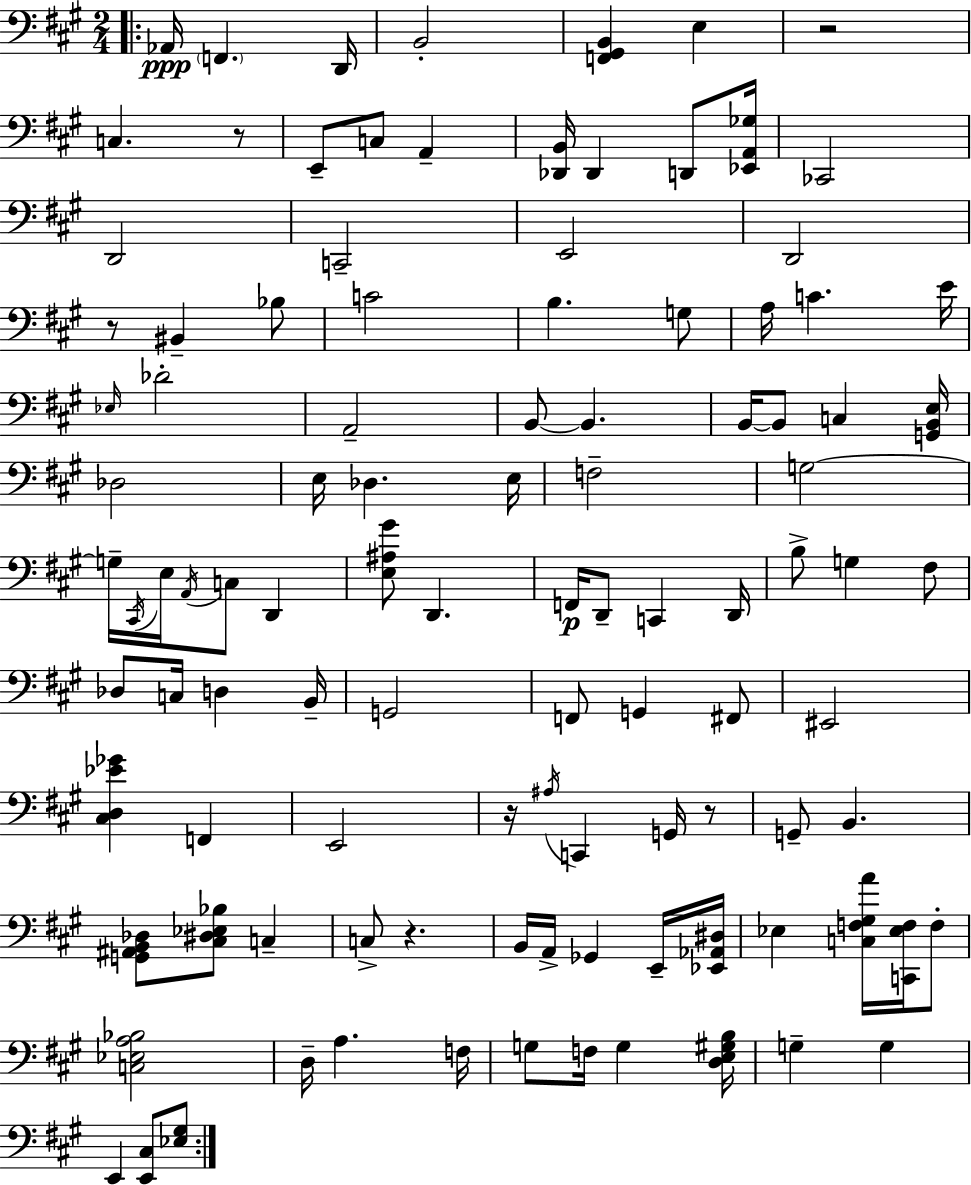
Ab2/s F2/q. D2/s B2/h [F2,G#2,B2]/q E3/q R/h C3/q. R/e E2/e C3/e A2/q [Db2,B2]/s Db2/q D2/e [Eb2,A2,Gb3]/s Cb2/h D2/h C2/h E2/h D2/h R/e B#2/q Bb3/e C4/h B3/q. G3/e A3/s C4/q. E4/s {Eb3/s} Db4/h A2/h B2/e B2/q. B2/s B2/e C3/q [G2,B2,E3]/s Db3/h E3/s Db3/q. E3/s F3/h G3/h G3/s {C#2/s} E3/s {A2/s} C3/e D2/q [E3,A#3,G#4]/e D2/q. F2/s D2/e C2/q D2/s B3/e G3/q F#3/e Db3/e C3/s D3/q B2/s G2/h F2/e G2/q F#2/e E#2/h [C#3,D3,Eb4,Gb4]/q F2/q E2/h R/s {A#3/s} C2/q G2/s R/e G2/e B2/q. [G2,A#2,B2,Db3]/e [C#3,D#3,Eb3,Bb3]/e C3/q C3/e R/q. B2/s A2/s Gb2/q E2/s [Eb2,Ab2,D#3]/s Eb3/q [C3,F3,G#3,A4]/s [C2,Eb3,F3]/s F3/e [C3,Eb3,A3,Bb3]/h D3/s A3/q. F3/s G3/e F3/s G3/q [D3,E3,G#3,B3]/s G3/q G3/q E2/q [E2,C#3]/e [Eb3,G#3]/e